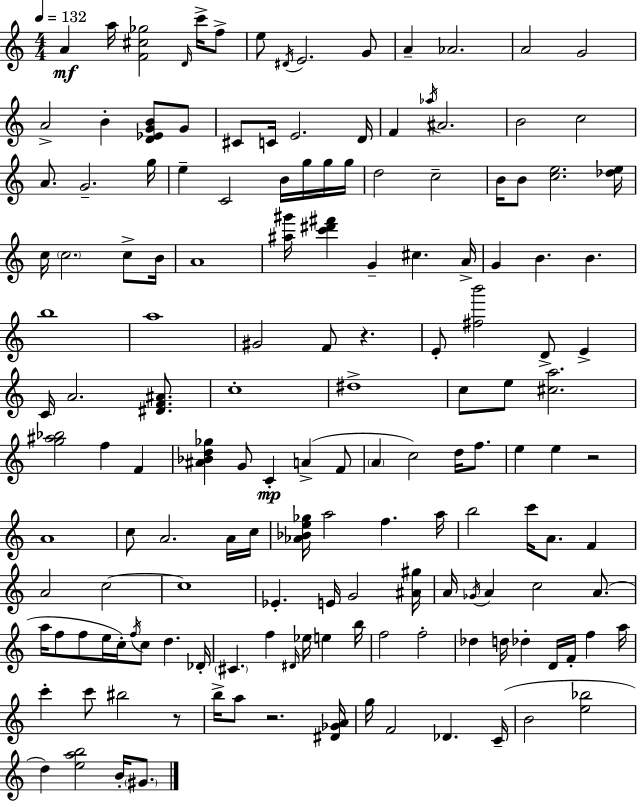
A4/q A5/s [F4,C#5,Gb5]/h {D4/s} C6/s F5/e E5/e {D#4/s} E4/h. G4/e A4/q Ab4/h. A4/h G4/h A4/h B4/q [D4,Eb4,G4,B4]/e G4/e C#4/e C4/s E4/h. D4/s F4/q {Ab5/s} A#4/h. B4/h C5/h A4/e. G4/h. G5/s E5/q C4/h B4/s G5/s G5/s G5/s D5/h C5/h B4/s B4/e [C5,E5]/h. [Db5,E5]/s C5/s C5/h. C5/e B4/s A4/w [A#5,G#6]/s [C6,D#6,F#6]/q G4/q C#5/q. A4/s G4/q B4/q. B4/q. B5/w A5/w G#4/h F4/e R/q. E4/e [F#5,B6]/h D4/e E4/q C4/s A4/h. [D#4,F4,A#4]/e. C5/w D#5/w C5/e E5/e [C#5,A5]/h. [G5,A#5,Bb5]/h F5/q F4/q [A#4,Bb4,D5,Gb5]/q G4/e C4/q A4/q F4/e A4/q C5/h D5/s F5/e. E5/q E5/q R/h A4/w C5/e A4/h. A4/s C5/s [Ab4,Bb4,E5,Gb5]/s A5/h F5/q. A5/s B5/h C6/s A4/e. F4/q A4/h C5/h C5/w Eb4/q. E4/s G4/h [A#4,G#5]/s A4/s {Gb4/s} A4/q C5/h A4/e. A5/s F5/e F5/e E5/s C5/s {F5/s} C5/e D5/q. Db4/s C#4/q. F5/q {D#4/s} Eb5/s E5/q B5/s F5/h F5/h Db5/q D5/s Db5/q D4/s F4/s F5/q A5/s C6/q C6/e B#5/h R/e B5/s A5/e R/h. [D#4,Gb4,A4]/s G5/s F4/h Db4/q. C4/s B4/h [E5,Bb5]/h D5/q [E5,A5,B5]/h B4/s G#4/e.